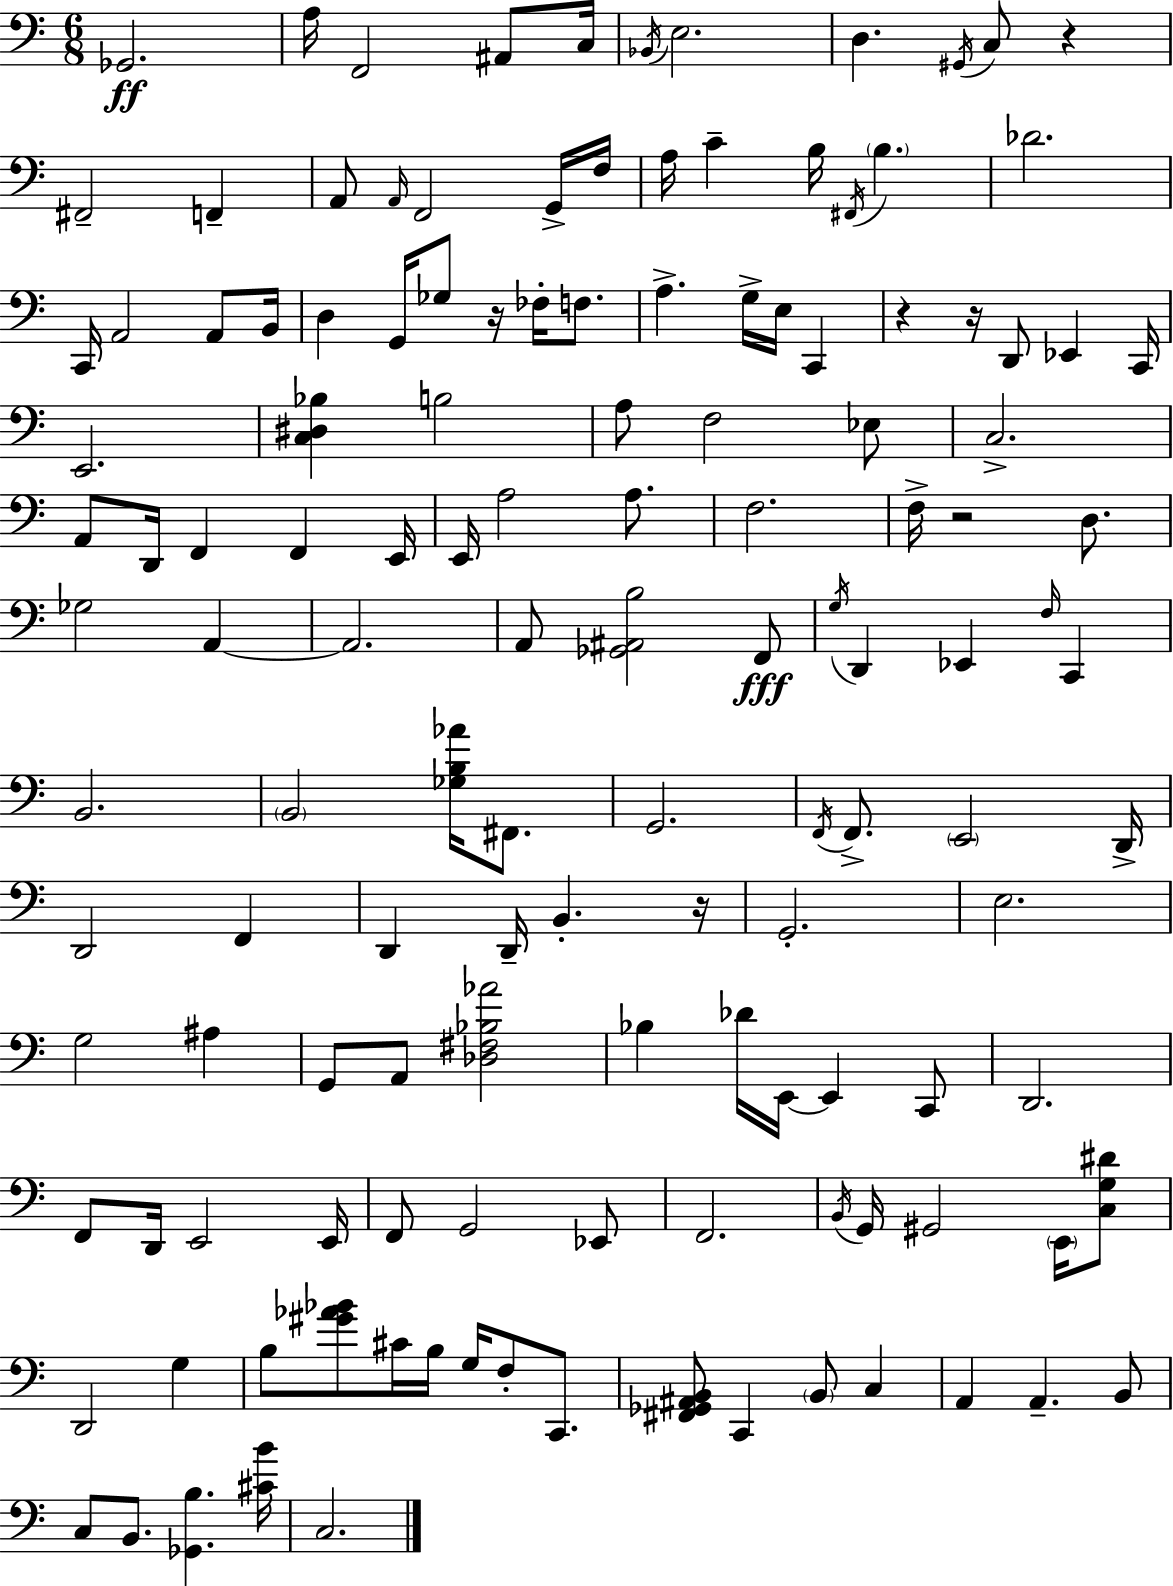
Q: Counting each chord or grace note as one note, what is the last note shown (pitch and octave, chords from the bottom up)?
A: C3